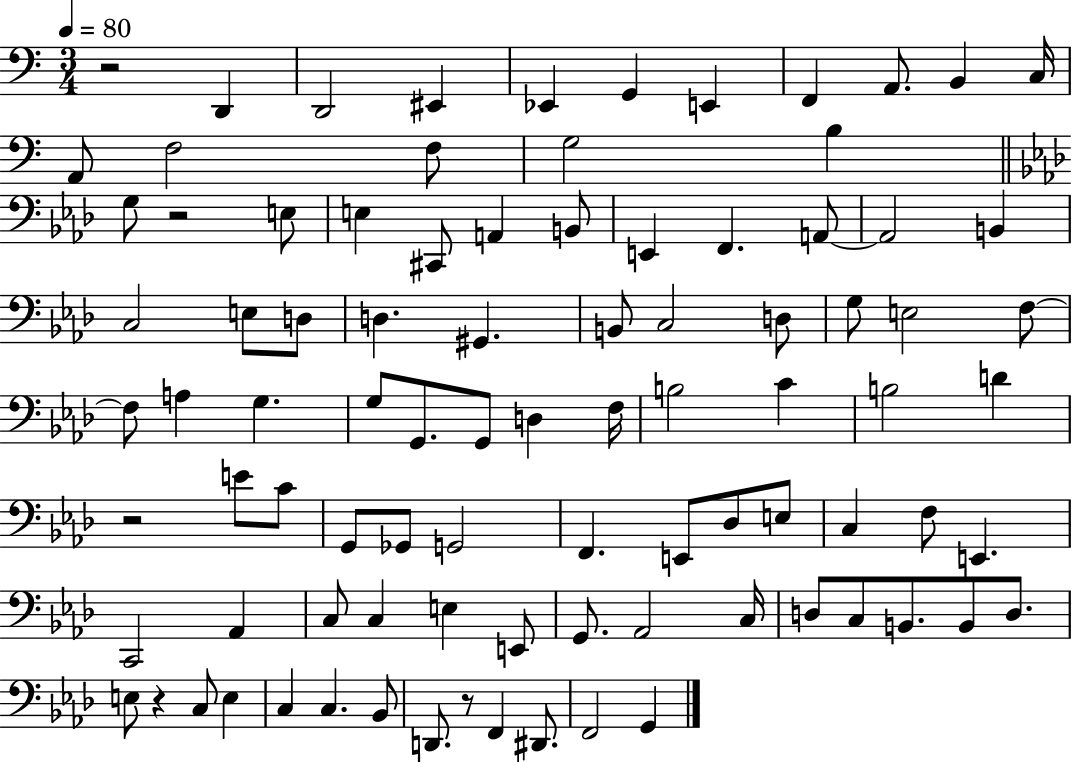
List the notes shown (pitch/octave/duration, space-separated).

R/h D2/q D2/h E#2/q Eb2/q G2/q E2/q F2/q A2/e. B2/q C3/s A2/e F3/h F3/e G3/h B3/q G3/e R/h E3/e E3/q C#2/e A2/q B2/e E2/q F2/q. A2/e A2/h B2/q C3/h E3/e D3/e D3/q. G#2/q. B2/e C3/h D3/e G3/e E3/h F3/e F3/e A3/q G3/q. G3/e G2/e. G2/e D3/q F3/s B3/h C4/q B3/h D4/q R/h E4/e C4/e G2/e Gb2/e G2/h F2/q. E2/e Db3/e E3/e C3/q F3/e E2/q. C2/h Ab2/q C3/e C3/q E3/q E2/e G2/e. Ab2/h C3/s D3/e C3/e B2/e. B2/e D3/e. E3/e R/q C3/e E3/q C3/q C3/q. Bb2/e D2/e. R/e F2/q D#2/e. F2/h G2/q